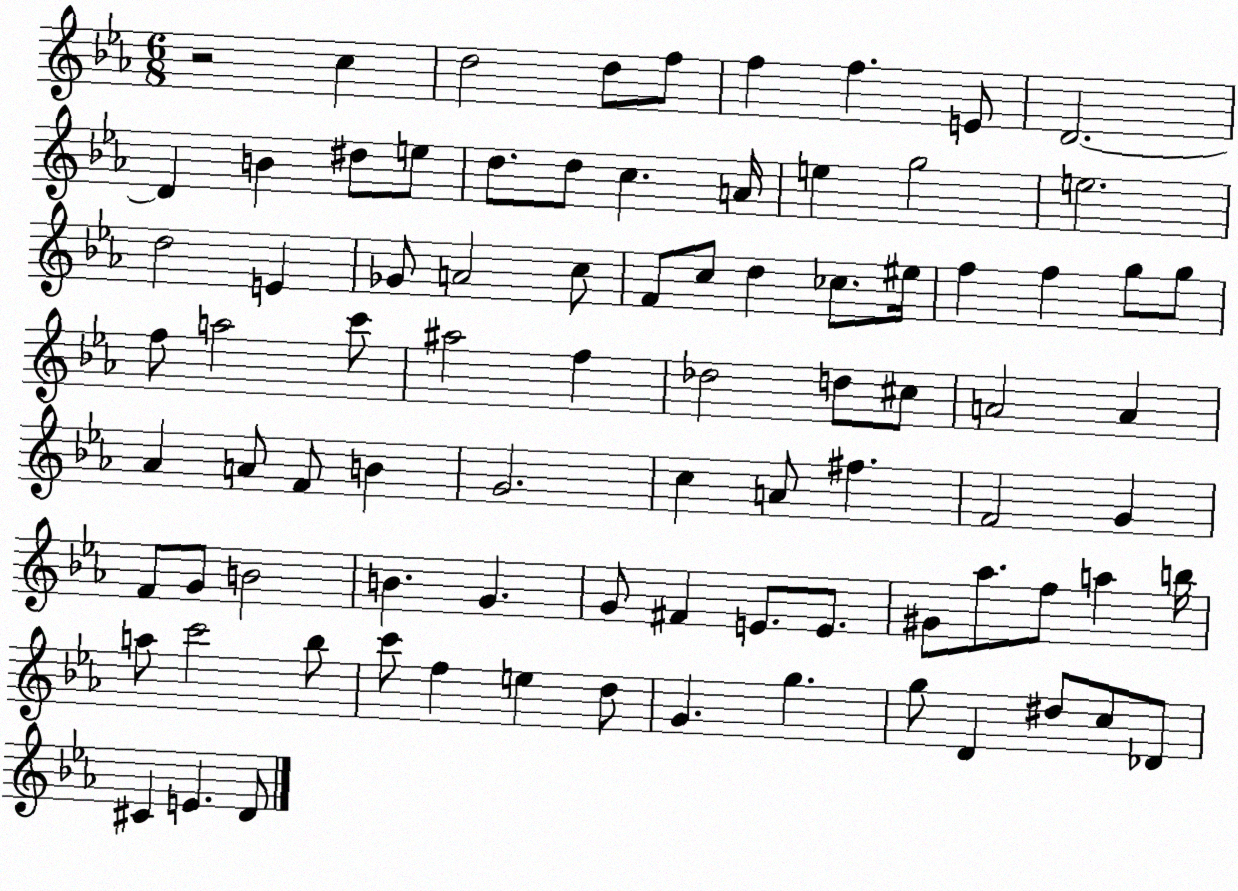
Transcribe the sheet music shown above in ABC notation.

X:1
T:
M:6/8
L:1/8
K:Eb
z4 c2 | d4 d f | f2 f3 =E | D6- |
D2 =B2 ^d =e | d3/2 d c3 =A/2 | =e2 g4 | =e6 |
d4 =E2 | _G =A4 c | F c d2 _c3/2 ^e/2 | f2 f2 g g |
f =a4 c' | ^a4 f2 | _d4 =d ^c | =A4 =A2 |
A2 =A F =B2 | G6 | c2 =A ^f3 | F4 G2 |
F G =B4 | =B3 G3 | G ^F2 =E3/2 =E3/2 | ^G a3/2 f =a2 =b/2 |
=a c'4 b | c' f2 =e2 d | G3 g3 | g D2 ^d c _D |
^C2 =E3 D |]